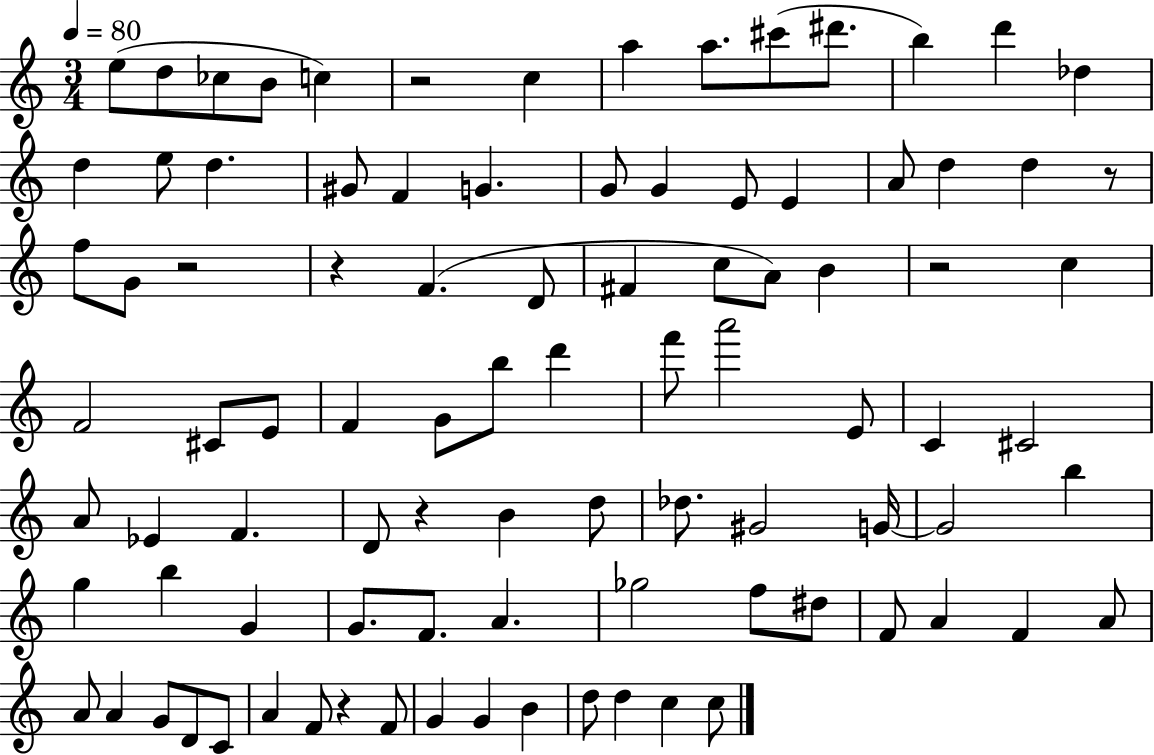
E5/e D5/e Cb5/e B4/e C5/q R/h C5/q A5/q A5/e. C#6/e D#6/e. B5/q D6/q Db5/q D5/q E5/e D5/q. G#4/e F4/q G4/q. G4/e G4/q E4/e E4/q A4/e D5/q D5/q R/e F5/e G4/e R/h R/q F4/q. D4/e F#4/q C5/e A4/e B4/q R/h C5/q F4/h C#4/e E4/e F4/q G4/e B5/e D6/q F6/e A6/h E4/e C4/q C#4/h A4/e Eb4/q F4/q. D4/e R/q B4/q D5/e Db5/e. G#4/h G4/s G4/h B5/q G5/q B5/q G4/q G4/e. F4/e. A4/q. Gb5/h F5/e D#5/e F4/e A4/q F4/q A4/e A4/e A4/q G4/e D4/e C4/e A4/q F4/e R/q F4/e G4/q G4/q B4/q D5/e D5/q C5/q C5/e